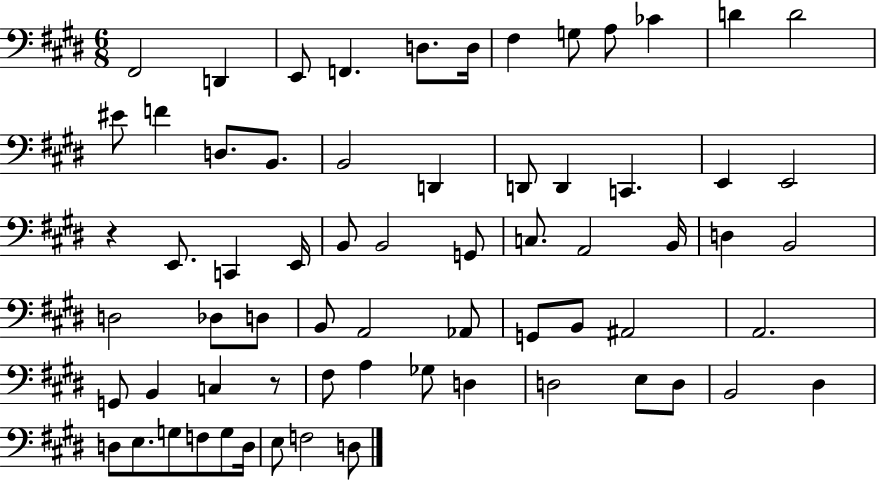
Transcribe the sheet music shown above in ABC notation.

X:1
T:
M:6/8
L:1/8
K:E clef=bass
F,,4 =D,,2 | E,, =F,,3 =D,3/2 =D,/2 | F,2 =G, A, _C2 | =D2 =D4 |
^E =F2 =D,3/2 B,,3/2 | B,,4 =D,,2 | =D,, =D,,2 =C,,3 | E,,2 E,,4 |
z2 E,,3/2 =C,,2 E,,/2 | B,, B,,4 =G,, | =C,3/2 A,,4 B,,/2 | =D,2 B,,4 |
=D,4 _D, =D, | B,, A,,4 _A,, | =G,, B,, ^A,,4 | A,,6 |
=G,, B,,2 =C,2 z | F, A,2 _G, =D,2 | =D,4 E, =D, | B,,4 D,2 |
=D, E,3/2 =G, =F, =G, =D,/2 | E, =F,4 =D, |]